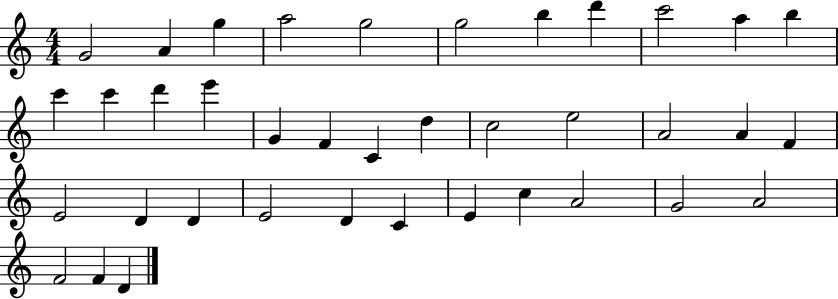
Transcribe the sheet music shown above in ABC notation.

X:1
T:
M:4/4
L:1/8
K:C
G4 A2 g2 | a4 g4 | g4 b2 d'2 | c'4 a2 b2 |
c'2 c'2 d'2 e'2 | G2 F2 C2 d2 | c4 e4 | A4 A2 F2 |
E4 D2 D2 | E4 D2 C2 | E2 c2 A4 | G4 A4 |
F4 F2 D2 |]